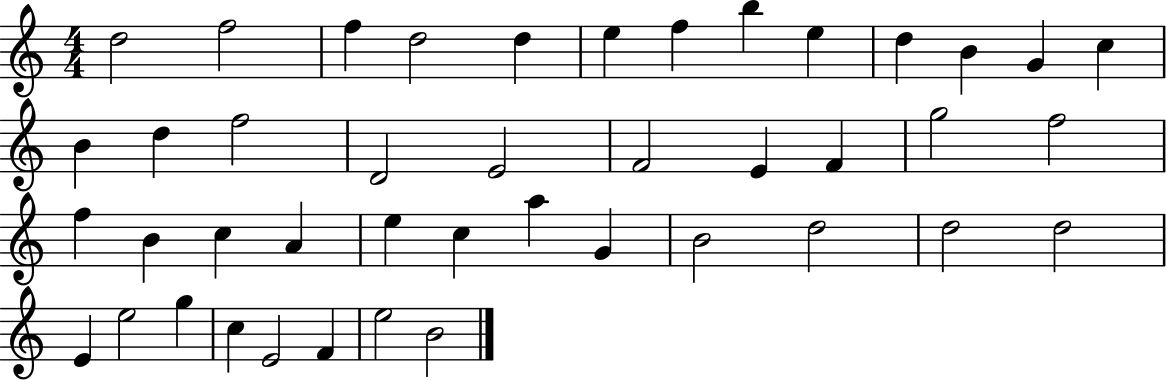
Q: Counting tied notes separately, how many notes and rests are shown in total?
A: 43